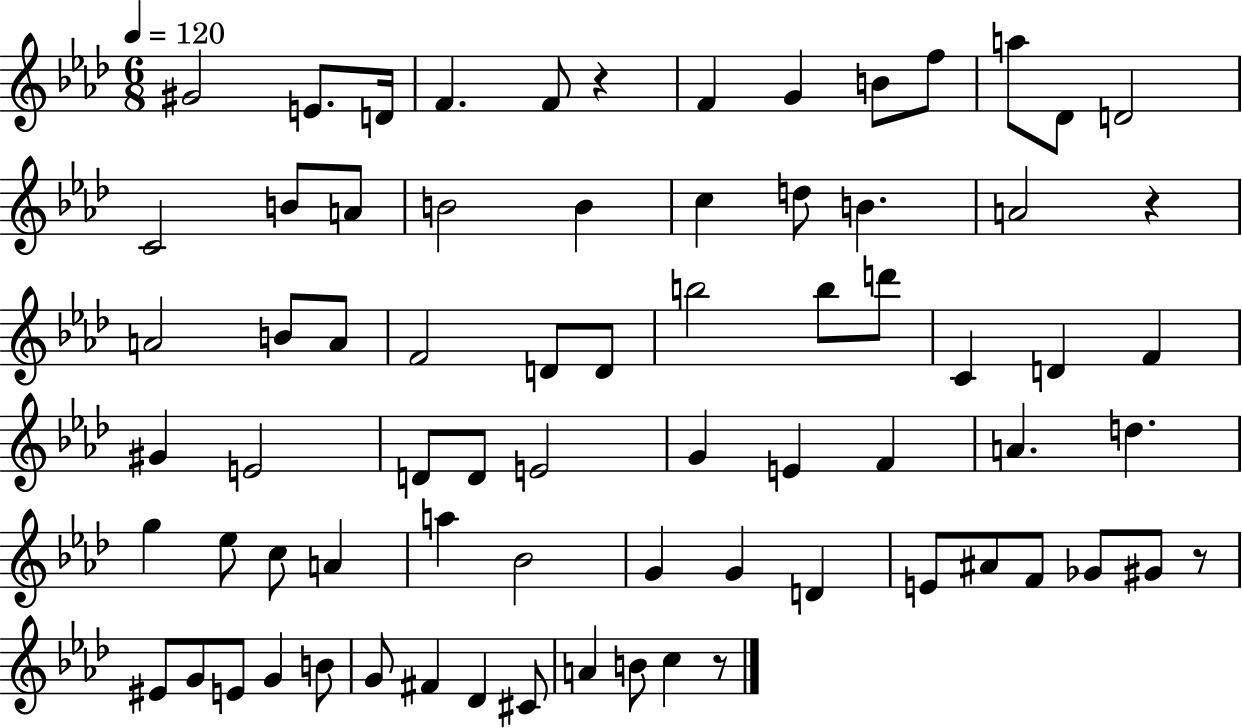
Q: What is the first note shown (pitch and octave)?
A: G#4